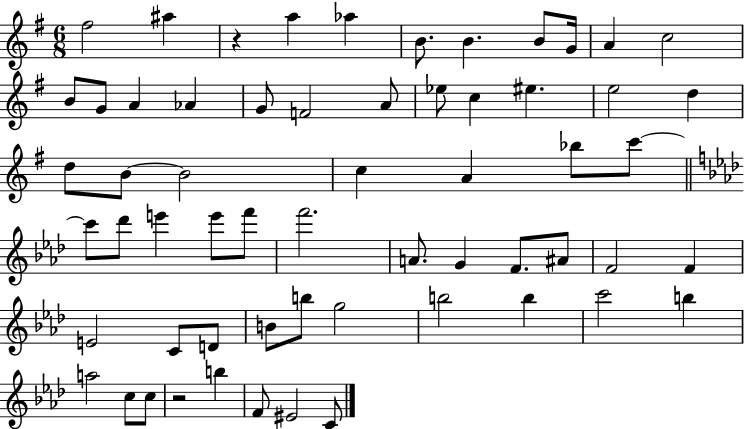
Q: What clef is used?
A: treble